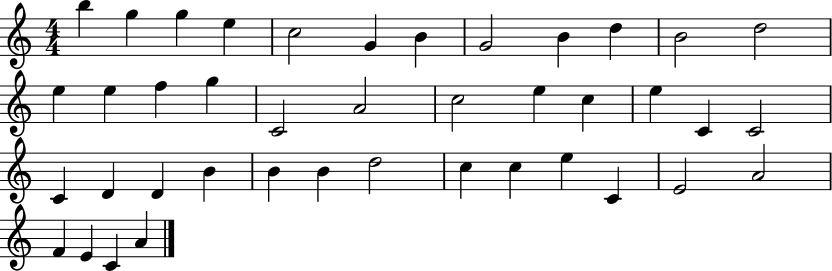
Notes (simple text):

B5/q G5/q G5/q E5/q C5/h G4/q B4/q G4/h B4/q D5/q B4/h D5/h E5/q E5/q F5/q G5/q C4/h A4/h C5/h E5/q C5/q E5/q C4/q C4/h C4/q D4/q D4/q B4/q B4/q B4/q D5/h C5/q C5/q E5/q C4/q E4/h A4/h F4/q E4/q C4/q A4/q